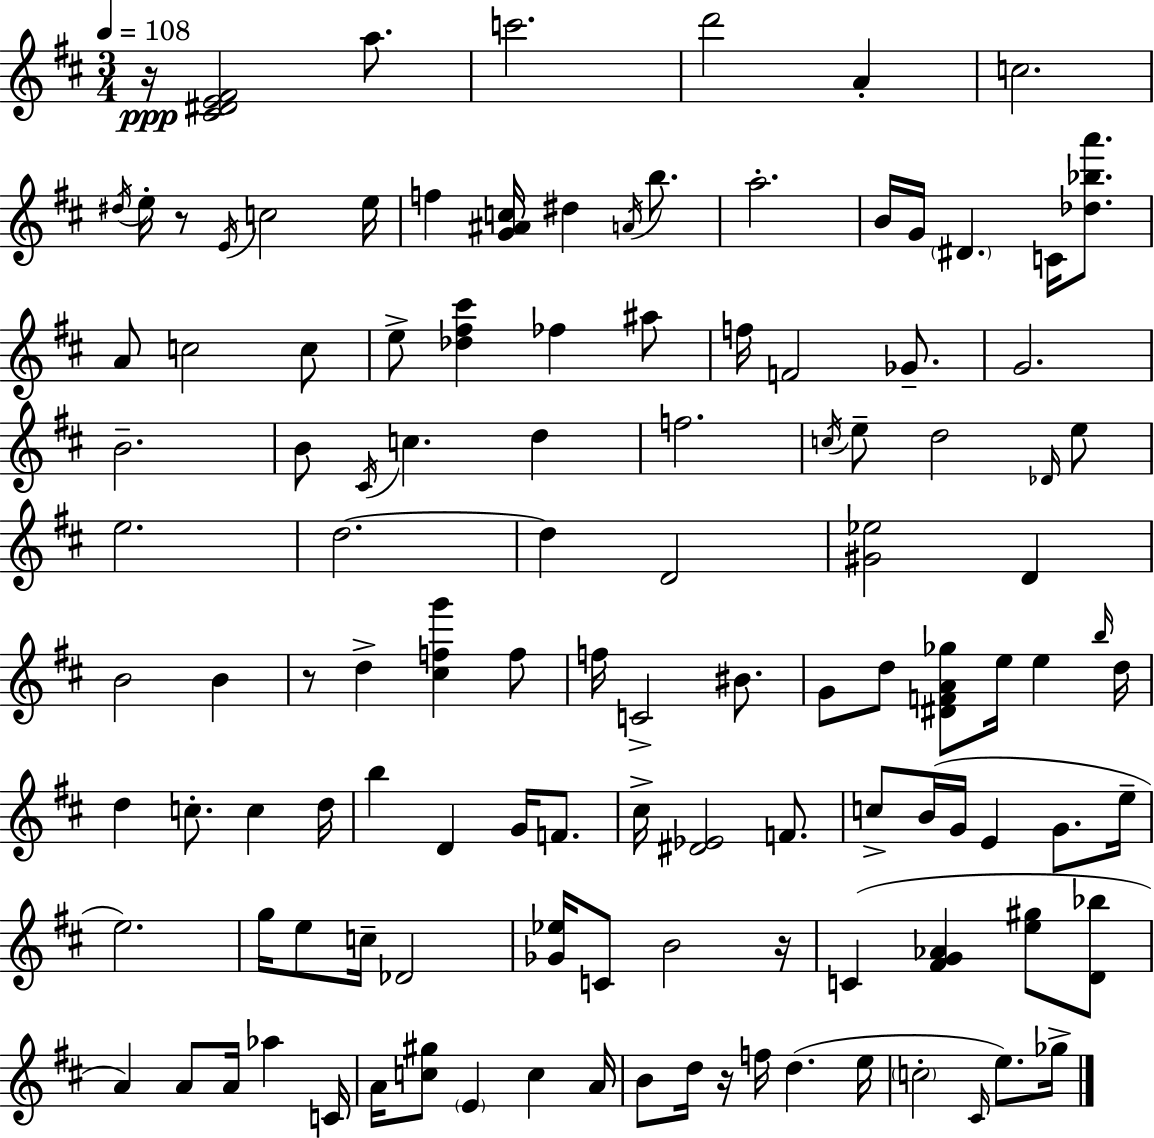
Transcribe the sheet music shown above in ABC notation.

X:1
T:
M:3/4
L:1/8
Q:1/4=108
K:D
!ppp!z/2 [C^DEF]4 a3/2 | =c'6 | d'4 .A2 | =c6 |
{/^d/2} .e/2 z {/E/2} =c4 e/2 | =f2 [G^A=c]/2 ^d2 {/=A/2} b3/2 | .a6 | B/2 G/2 ^D3 =C/2 [_d_ba']3/2 |
A =c4 =c | !accent!e [_dfc']2 _f2 ^a | =f/2 =F4 !tenuto!_G3/2 | G6 |
!tenuto!B6 | B {/C/2} =c3 d2 | =f6 | {/=c/2} !tenuto!e d4 {_D/2} e |
e6 | d6- | d2 D4 | [^G_e]4 D2 |
B4 B2 | z !accent!d2 [c=fg']2 =f | =f/2 !accent!=C4 ^B3/2 | G d [^D=FA_g] e/2 e2 {b/2} =d/2 |
d2 .=c3/2 =c2 d/2 | b2 D2 G/2 =F3/2 | !accent!c/2 [^D_E]4 =F3/2 | !accent!=c (B/2 G/2 E2 G3/2 !tenuto!e/2 |
e6) | g/2 e !tenuto!=c/2 _D4 | [_G_e]/2 =C B4 z/2 | (=C2 [FG_A]2 [e^g] [D_b] |
A2) A A/2 _a2 =C/2 | A/2 [=c^g] E2 =c2 A/2 | B d/2 z/2 =f/2 (d3 e/2 | .=c4 {^C/2} e3/2) !accent!_g/2 |]